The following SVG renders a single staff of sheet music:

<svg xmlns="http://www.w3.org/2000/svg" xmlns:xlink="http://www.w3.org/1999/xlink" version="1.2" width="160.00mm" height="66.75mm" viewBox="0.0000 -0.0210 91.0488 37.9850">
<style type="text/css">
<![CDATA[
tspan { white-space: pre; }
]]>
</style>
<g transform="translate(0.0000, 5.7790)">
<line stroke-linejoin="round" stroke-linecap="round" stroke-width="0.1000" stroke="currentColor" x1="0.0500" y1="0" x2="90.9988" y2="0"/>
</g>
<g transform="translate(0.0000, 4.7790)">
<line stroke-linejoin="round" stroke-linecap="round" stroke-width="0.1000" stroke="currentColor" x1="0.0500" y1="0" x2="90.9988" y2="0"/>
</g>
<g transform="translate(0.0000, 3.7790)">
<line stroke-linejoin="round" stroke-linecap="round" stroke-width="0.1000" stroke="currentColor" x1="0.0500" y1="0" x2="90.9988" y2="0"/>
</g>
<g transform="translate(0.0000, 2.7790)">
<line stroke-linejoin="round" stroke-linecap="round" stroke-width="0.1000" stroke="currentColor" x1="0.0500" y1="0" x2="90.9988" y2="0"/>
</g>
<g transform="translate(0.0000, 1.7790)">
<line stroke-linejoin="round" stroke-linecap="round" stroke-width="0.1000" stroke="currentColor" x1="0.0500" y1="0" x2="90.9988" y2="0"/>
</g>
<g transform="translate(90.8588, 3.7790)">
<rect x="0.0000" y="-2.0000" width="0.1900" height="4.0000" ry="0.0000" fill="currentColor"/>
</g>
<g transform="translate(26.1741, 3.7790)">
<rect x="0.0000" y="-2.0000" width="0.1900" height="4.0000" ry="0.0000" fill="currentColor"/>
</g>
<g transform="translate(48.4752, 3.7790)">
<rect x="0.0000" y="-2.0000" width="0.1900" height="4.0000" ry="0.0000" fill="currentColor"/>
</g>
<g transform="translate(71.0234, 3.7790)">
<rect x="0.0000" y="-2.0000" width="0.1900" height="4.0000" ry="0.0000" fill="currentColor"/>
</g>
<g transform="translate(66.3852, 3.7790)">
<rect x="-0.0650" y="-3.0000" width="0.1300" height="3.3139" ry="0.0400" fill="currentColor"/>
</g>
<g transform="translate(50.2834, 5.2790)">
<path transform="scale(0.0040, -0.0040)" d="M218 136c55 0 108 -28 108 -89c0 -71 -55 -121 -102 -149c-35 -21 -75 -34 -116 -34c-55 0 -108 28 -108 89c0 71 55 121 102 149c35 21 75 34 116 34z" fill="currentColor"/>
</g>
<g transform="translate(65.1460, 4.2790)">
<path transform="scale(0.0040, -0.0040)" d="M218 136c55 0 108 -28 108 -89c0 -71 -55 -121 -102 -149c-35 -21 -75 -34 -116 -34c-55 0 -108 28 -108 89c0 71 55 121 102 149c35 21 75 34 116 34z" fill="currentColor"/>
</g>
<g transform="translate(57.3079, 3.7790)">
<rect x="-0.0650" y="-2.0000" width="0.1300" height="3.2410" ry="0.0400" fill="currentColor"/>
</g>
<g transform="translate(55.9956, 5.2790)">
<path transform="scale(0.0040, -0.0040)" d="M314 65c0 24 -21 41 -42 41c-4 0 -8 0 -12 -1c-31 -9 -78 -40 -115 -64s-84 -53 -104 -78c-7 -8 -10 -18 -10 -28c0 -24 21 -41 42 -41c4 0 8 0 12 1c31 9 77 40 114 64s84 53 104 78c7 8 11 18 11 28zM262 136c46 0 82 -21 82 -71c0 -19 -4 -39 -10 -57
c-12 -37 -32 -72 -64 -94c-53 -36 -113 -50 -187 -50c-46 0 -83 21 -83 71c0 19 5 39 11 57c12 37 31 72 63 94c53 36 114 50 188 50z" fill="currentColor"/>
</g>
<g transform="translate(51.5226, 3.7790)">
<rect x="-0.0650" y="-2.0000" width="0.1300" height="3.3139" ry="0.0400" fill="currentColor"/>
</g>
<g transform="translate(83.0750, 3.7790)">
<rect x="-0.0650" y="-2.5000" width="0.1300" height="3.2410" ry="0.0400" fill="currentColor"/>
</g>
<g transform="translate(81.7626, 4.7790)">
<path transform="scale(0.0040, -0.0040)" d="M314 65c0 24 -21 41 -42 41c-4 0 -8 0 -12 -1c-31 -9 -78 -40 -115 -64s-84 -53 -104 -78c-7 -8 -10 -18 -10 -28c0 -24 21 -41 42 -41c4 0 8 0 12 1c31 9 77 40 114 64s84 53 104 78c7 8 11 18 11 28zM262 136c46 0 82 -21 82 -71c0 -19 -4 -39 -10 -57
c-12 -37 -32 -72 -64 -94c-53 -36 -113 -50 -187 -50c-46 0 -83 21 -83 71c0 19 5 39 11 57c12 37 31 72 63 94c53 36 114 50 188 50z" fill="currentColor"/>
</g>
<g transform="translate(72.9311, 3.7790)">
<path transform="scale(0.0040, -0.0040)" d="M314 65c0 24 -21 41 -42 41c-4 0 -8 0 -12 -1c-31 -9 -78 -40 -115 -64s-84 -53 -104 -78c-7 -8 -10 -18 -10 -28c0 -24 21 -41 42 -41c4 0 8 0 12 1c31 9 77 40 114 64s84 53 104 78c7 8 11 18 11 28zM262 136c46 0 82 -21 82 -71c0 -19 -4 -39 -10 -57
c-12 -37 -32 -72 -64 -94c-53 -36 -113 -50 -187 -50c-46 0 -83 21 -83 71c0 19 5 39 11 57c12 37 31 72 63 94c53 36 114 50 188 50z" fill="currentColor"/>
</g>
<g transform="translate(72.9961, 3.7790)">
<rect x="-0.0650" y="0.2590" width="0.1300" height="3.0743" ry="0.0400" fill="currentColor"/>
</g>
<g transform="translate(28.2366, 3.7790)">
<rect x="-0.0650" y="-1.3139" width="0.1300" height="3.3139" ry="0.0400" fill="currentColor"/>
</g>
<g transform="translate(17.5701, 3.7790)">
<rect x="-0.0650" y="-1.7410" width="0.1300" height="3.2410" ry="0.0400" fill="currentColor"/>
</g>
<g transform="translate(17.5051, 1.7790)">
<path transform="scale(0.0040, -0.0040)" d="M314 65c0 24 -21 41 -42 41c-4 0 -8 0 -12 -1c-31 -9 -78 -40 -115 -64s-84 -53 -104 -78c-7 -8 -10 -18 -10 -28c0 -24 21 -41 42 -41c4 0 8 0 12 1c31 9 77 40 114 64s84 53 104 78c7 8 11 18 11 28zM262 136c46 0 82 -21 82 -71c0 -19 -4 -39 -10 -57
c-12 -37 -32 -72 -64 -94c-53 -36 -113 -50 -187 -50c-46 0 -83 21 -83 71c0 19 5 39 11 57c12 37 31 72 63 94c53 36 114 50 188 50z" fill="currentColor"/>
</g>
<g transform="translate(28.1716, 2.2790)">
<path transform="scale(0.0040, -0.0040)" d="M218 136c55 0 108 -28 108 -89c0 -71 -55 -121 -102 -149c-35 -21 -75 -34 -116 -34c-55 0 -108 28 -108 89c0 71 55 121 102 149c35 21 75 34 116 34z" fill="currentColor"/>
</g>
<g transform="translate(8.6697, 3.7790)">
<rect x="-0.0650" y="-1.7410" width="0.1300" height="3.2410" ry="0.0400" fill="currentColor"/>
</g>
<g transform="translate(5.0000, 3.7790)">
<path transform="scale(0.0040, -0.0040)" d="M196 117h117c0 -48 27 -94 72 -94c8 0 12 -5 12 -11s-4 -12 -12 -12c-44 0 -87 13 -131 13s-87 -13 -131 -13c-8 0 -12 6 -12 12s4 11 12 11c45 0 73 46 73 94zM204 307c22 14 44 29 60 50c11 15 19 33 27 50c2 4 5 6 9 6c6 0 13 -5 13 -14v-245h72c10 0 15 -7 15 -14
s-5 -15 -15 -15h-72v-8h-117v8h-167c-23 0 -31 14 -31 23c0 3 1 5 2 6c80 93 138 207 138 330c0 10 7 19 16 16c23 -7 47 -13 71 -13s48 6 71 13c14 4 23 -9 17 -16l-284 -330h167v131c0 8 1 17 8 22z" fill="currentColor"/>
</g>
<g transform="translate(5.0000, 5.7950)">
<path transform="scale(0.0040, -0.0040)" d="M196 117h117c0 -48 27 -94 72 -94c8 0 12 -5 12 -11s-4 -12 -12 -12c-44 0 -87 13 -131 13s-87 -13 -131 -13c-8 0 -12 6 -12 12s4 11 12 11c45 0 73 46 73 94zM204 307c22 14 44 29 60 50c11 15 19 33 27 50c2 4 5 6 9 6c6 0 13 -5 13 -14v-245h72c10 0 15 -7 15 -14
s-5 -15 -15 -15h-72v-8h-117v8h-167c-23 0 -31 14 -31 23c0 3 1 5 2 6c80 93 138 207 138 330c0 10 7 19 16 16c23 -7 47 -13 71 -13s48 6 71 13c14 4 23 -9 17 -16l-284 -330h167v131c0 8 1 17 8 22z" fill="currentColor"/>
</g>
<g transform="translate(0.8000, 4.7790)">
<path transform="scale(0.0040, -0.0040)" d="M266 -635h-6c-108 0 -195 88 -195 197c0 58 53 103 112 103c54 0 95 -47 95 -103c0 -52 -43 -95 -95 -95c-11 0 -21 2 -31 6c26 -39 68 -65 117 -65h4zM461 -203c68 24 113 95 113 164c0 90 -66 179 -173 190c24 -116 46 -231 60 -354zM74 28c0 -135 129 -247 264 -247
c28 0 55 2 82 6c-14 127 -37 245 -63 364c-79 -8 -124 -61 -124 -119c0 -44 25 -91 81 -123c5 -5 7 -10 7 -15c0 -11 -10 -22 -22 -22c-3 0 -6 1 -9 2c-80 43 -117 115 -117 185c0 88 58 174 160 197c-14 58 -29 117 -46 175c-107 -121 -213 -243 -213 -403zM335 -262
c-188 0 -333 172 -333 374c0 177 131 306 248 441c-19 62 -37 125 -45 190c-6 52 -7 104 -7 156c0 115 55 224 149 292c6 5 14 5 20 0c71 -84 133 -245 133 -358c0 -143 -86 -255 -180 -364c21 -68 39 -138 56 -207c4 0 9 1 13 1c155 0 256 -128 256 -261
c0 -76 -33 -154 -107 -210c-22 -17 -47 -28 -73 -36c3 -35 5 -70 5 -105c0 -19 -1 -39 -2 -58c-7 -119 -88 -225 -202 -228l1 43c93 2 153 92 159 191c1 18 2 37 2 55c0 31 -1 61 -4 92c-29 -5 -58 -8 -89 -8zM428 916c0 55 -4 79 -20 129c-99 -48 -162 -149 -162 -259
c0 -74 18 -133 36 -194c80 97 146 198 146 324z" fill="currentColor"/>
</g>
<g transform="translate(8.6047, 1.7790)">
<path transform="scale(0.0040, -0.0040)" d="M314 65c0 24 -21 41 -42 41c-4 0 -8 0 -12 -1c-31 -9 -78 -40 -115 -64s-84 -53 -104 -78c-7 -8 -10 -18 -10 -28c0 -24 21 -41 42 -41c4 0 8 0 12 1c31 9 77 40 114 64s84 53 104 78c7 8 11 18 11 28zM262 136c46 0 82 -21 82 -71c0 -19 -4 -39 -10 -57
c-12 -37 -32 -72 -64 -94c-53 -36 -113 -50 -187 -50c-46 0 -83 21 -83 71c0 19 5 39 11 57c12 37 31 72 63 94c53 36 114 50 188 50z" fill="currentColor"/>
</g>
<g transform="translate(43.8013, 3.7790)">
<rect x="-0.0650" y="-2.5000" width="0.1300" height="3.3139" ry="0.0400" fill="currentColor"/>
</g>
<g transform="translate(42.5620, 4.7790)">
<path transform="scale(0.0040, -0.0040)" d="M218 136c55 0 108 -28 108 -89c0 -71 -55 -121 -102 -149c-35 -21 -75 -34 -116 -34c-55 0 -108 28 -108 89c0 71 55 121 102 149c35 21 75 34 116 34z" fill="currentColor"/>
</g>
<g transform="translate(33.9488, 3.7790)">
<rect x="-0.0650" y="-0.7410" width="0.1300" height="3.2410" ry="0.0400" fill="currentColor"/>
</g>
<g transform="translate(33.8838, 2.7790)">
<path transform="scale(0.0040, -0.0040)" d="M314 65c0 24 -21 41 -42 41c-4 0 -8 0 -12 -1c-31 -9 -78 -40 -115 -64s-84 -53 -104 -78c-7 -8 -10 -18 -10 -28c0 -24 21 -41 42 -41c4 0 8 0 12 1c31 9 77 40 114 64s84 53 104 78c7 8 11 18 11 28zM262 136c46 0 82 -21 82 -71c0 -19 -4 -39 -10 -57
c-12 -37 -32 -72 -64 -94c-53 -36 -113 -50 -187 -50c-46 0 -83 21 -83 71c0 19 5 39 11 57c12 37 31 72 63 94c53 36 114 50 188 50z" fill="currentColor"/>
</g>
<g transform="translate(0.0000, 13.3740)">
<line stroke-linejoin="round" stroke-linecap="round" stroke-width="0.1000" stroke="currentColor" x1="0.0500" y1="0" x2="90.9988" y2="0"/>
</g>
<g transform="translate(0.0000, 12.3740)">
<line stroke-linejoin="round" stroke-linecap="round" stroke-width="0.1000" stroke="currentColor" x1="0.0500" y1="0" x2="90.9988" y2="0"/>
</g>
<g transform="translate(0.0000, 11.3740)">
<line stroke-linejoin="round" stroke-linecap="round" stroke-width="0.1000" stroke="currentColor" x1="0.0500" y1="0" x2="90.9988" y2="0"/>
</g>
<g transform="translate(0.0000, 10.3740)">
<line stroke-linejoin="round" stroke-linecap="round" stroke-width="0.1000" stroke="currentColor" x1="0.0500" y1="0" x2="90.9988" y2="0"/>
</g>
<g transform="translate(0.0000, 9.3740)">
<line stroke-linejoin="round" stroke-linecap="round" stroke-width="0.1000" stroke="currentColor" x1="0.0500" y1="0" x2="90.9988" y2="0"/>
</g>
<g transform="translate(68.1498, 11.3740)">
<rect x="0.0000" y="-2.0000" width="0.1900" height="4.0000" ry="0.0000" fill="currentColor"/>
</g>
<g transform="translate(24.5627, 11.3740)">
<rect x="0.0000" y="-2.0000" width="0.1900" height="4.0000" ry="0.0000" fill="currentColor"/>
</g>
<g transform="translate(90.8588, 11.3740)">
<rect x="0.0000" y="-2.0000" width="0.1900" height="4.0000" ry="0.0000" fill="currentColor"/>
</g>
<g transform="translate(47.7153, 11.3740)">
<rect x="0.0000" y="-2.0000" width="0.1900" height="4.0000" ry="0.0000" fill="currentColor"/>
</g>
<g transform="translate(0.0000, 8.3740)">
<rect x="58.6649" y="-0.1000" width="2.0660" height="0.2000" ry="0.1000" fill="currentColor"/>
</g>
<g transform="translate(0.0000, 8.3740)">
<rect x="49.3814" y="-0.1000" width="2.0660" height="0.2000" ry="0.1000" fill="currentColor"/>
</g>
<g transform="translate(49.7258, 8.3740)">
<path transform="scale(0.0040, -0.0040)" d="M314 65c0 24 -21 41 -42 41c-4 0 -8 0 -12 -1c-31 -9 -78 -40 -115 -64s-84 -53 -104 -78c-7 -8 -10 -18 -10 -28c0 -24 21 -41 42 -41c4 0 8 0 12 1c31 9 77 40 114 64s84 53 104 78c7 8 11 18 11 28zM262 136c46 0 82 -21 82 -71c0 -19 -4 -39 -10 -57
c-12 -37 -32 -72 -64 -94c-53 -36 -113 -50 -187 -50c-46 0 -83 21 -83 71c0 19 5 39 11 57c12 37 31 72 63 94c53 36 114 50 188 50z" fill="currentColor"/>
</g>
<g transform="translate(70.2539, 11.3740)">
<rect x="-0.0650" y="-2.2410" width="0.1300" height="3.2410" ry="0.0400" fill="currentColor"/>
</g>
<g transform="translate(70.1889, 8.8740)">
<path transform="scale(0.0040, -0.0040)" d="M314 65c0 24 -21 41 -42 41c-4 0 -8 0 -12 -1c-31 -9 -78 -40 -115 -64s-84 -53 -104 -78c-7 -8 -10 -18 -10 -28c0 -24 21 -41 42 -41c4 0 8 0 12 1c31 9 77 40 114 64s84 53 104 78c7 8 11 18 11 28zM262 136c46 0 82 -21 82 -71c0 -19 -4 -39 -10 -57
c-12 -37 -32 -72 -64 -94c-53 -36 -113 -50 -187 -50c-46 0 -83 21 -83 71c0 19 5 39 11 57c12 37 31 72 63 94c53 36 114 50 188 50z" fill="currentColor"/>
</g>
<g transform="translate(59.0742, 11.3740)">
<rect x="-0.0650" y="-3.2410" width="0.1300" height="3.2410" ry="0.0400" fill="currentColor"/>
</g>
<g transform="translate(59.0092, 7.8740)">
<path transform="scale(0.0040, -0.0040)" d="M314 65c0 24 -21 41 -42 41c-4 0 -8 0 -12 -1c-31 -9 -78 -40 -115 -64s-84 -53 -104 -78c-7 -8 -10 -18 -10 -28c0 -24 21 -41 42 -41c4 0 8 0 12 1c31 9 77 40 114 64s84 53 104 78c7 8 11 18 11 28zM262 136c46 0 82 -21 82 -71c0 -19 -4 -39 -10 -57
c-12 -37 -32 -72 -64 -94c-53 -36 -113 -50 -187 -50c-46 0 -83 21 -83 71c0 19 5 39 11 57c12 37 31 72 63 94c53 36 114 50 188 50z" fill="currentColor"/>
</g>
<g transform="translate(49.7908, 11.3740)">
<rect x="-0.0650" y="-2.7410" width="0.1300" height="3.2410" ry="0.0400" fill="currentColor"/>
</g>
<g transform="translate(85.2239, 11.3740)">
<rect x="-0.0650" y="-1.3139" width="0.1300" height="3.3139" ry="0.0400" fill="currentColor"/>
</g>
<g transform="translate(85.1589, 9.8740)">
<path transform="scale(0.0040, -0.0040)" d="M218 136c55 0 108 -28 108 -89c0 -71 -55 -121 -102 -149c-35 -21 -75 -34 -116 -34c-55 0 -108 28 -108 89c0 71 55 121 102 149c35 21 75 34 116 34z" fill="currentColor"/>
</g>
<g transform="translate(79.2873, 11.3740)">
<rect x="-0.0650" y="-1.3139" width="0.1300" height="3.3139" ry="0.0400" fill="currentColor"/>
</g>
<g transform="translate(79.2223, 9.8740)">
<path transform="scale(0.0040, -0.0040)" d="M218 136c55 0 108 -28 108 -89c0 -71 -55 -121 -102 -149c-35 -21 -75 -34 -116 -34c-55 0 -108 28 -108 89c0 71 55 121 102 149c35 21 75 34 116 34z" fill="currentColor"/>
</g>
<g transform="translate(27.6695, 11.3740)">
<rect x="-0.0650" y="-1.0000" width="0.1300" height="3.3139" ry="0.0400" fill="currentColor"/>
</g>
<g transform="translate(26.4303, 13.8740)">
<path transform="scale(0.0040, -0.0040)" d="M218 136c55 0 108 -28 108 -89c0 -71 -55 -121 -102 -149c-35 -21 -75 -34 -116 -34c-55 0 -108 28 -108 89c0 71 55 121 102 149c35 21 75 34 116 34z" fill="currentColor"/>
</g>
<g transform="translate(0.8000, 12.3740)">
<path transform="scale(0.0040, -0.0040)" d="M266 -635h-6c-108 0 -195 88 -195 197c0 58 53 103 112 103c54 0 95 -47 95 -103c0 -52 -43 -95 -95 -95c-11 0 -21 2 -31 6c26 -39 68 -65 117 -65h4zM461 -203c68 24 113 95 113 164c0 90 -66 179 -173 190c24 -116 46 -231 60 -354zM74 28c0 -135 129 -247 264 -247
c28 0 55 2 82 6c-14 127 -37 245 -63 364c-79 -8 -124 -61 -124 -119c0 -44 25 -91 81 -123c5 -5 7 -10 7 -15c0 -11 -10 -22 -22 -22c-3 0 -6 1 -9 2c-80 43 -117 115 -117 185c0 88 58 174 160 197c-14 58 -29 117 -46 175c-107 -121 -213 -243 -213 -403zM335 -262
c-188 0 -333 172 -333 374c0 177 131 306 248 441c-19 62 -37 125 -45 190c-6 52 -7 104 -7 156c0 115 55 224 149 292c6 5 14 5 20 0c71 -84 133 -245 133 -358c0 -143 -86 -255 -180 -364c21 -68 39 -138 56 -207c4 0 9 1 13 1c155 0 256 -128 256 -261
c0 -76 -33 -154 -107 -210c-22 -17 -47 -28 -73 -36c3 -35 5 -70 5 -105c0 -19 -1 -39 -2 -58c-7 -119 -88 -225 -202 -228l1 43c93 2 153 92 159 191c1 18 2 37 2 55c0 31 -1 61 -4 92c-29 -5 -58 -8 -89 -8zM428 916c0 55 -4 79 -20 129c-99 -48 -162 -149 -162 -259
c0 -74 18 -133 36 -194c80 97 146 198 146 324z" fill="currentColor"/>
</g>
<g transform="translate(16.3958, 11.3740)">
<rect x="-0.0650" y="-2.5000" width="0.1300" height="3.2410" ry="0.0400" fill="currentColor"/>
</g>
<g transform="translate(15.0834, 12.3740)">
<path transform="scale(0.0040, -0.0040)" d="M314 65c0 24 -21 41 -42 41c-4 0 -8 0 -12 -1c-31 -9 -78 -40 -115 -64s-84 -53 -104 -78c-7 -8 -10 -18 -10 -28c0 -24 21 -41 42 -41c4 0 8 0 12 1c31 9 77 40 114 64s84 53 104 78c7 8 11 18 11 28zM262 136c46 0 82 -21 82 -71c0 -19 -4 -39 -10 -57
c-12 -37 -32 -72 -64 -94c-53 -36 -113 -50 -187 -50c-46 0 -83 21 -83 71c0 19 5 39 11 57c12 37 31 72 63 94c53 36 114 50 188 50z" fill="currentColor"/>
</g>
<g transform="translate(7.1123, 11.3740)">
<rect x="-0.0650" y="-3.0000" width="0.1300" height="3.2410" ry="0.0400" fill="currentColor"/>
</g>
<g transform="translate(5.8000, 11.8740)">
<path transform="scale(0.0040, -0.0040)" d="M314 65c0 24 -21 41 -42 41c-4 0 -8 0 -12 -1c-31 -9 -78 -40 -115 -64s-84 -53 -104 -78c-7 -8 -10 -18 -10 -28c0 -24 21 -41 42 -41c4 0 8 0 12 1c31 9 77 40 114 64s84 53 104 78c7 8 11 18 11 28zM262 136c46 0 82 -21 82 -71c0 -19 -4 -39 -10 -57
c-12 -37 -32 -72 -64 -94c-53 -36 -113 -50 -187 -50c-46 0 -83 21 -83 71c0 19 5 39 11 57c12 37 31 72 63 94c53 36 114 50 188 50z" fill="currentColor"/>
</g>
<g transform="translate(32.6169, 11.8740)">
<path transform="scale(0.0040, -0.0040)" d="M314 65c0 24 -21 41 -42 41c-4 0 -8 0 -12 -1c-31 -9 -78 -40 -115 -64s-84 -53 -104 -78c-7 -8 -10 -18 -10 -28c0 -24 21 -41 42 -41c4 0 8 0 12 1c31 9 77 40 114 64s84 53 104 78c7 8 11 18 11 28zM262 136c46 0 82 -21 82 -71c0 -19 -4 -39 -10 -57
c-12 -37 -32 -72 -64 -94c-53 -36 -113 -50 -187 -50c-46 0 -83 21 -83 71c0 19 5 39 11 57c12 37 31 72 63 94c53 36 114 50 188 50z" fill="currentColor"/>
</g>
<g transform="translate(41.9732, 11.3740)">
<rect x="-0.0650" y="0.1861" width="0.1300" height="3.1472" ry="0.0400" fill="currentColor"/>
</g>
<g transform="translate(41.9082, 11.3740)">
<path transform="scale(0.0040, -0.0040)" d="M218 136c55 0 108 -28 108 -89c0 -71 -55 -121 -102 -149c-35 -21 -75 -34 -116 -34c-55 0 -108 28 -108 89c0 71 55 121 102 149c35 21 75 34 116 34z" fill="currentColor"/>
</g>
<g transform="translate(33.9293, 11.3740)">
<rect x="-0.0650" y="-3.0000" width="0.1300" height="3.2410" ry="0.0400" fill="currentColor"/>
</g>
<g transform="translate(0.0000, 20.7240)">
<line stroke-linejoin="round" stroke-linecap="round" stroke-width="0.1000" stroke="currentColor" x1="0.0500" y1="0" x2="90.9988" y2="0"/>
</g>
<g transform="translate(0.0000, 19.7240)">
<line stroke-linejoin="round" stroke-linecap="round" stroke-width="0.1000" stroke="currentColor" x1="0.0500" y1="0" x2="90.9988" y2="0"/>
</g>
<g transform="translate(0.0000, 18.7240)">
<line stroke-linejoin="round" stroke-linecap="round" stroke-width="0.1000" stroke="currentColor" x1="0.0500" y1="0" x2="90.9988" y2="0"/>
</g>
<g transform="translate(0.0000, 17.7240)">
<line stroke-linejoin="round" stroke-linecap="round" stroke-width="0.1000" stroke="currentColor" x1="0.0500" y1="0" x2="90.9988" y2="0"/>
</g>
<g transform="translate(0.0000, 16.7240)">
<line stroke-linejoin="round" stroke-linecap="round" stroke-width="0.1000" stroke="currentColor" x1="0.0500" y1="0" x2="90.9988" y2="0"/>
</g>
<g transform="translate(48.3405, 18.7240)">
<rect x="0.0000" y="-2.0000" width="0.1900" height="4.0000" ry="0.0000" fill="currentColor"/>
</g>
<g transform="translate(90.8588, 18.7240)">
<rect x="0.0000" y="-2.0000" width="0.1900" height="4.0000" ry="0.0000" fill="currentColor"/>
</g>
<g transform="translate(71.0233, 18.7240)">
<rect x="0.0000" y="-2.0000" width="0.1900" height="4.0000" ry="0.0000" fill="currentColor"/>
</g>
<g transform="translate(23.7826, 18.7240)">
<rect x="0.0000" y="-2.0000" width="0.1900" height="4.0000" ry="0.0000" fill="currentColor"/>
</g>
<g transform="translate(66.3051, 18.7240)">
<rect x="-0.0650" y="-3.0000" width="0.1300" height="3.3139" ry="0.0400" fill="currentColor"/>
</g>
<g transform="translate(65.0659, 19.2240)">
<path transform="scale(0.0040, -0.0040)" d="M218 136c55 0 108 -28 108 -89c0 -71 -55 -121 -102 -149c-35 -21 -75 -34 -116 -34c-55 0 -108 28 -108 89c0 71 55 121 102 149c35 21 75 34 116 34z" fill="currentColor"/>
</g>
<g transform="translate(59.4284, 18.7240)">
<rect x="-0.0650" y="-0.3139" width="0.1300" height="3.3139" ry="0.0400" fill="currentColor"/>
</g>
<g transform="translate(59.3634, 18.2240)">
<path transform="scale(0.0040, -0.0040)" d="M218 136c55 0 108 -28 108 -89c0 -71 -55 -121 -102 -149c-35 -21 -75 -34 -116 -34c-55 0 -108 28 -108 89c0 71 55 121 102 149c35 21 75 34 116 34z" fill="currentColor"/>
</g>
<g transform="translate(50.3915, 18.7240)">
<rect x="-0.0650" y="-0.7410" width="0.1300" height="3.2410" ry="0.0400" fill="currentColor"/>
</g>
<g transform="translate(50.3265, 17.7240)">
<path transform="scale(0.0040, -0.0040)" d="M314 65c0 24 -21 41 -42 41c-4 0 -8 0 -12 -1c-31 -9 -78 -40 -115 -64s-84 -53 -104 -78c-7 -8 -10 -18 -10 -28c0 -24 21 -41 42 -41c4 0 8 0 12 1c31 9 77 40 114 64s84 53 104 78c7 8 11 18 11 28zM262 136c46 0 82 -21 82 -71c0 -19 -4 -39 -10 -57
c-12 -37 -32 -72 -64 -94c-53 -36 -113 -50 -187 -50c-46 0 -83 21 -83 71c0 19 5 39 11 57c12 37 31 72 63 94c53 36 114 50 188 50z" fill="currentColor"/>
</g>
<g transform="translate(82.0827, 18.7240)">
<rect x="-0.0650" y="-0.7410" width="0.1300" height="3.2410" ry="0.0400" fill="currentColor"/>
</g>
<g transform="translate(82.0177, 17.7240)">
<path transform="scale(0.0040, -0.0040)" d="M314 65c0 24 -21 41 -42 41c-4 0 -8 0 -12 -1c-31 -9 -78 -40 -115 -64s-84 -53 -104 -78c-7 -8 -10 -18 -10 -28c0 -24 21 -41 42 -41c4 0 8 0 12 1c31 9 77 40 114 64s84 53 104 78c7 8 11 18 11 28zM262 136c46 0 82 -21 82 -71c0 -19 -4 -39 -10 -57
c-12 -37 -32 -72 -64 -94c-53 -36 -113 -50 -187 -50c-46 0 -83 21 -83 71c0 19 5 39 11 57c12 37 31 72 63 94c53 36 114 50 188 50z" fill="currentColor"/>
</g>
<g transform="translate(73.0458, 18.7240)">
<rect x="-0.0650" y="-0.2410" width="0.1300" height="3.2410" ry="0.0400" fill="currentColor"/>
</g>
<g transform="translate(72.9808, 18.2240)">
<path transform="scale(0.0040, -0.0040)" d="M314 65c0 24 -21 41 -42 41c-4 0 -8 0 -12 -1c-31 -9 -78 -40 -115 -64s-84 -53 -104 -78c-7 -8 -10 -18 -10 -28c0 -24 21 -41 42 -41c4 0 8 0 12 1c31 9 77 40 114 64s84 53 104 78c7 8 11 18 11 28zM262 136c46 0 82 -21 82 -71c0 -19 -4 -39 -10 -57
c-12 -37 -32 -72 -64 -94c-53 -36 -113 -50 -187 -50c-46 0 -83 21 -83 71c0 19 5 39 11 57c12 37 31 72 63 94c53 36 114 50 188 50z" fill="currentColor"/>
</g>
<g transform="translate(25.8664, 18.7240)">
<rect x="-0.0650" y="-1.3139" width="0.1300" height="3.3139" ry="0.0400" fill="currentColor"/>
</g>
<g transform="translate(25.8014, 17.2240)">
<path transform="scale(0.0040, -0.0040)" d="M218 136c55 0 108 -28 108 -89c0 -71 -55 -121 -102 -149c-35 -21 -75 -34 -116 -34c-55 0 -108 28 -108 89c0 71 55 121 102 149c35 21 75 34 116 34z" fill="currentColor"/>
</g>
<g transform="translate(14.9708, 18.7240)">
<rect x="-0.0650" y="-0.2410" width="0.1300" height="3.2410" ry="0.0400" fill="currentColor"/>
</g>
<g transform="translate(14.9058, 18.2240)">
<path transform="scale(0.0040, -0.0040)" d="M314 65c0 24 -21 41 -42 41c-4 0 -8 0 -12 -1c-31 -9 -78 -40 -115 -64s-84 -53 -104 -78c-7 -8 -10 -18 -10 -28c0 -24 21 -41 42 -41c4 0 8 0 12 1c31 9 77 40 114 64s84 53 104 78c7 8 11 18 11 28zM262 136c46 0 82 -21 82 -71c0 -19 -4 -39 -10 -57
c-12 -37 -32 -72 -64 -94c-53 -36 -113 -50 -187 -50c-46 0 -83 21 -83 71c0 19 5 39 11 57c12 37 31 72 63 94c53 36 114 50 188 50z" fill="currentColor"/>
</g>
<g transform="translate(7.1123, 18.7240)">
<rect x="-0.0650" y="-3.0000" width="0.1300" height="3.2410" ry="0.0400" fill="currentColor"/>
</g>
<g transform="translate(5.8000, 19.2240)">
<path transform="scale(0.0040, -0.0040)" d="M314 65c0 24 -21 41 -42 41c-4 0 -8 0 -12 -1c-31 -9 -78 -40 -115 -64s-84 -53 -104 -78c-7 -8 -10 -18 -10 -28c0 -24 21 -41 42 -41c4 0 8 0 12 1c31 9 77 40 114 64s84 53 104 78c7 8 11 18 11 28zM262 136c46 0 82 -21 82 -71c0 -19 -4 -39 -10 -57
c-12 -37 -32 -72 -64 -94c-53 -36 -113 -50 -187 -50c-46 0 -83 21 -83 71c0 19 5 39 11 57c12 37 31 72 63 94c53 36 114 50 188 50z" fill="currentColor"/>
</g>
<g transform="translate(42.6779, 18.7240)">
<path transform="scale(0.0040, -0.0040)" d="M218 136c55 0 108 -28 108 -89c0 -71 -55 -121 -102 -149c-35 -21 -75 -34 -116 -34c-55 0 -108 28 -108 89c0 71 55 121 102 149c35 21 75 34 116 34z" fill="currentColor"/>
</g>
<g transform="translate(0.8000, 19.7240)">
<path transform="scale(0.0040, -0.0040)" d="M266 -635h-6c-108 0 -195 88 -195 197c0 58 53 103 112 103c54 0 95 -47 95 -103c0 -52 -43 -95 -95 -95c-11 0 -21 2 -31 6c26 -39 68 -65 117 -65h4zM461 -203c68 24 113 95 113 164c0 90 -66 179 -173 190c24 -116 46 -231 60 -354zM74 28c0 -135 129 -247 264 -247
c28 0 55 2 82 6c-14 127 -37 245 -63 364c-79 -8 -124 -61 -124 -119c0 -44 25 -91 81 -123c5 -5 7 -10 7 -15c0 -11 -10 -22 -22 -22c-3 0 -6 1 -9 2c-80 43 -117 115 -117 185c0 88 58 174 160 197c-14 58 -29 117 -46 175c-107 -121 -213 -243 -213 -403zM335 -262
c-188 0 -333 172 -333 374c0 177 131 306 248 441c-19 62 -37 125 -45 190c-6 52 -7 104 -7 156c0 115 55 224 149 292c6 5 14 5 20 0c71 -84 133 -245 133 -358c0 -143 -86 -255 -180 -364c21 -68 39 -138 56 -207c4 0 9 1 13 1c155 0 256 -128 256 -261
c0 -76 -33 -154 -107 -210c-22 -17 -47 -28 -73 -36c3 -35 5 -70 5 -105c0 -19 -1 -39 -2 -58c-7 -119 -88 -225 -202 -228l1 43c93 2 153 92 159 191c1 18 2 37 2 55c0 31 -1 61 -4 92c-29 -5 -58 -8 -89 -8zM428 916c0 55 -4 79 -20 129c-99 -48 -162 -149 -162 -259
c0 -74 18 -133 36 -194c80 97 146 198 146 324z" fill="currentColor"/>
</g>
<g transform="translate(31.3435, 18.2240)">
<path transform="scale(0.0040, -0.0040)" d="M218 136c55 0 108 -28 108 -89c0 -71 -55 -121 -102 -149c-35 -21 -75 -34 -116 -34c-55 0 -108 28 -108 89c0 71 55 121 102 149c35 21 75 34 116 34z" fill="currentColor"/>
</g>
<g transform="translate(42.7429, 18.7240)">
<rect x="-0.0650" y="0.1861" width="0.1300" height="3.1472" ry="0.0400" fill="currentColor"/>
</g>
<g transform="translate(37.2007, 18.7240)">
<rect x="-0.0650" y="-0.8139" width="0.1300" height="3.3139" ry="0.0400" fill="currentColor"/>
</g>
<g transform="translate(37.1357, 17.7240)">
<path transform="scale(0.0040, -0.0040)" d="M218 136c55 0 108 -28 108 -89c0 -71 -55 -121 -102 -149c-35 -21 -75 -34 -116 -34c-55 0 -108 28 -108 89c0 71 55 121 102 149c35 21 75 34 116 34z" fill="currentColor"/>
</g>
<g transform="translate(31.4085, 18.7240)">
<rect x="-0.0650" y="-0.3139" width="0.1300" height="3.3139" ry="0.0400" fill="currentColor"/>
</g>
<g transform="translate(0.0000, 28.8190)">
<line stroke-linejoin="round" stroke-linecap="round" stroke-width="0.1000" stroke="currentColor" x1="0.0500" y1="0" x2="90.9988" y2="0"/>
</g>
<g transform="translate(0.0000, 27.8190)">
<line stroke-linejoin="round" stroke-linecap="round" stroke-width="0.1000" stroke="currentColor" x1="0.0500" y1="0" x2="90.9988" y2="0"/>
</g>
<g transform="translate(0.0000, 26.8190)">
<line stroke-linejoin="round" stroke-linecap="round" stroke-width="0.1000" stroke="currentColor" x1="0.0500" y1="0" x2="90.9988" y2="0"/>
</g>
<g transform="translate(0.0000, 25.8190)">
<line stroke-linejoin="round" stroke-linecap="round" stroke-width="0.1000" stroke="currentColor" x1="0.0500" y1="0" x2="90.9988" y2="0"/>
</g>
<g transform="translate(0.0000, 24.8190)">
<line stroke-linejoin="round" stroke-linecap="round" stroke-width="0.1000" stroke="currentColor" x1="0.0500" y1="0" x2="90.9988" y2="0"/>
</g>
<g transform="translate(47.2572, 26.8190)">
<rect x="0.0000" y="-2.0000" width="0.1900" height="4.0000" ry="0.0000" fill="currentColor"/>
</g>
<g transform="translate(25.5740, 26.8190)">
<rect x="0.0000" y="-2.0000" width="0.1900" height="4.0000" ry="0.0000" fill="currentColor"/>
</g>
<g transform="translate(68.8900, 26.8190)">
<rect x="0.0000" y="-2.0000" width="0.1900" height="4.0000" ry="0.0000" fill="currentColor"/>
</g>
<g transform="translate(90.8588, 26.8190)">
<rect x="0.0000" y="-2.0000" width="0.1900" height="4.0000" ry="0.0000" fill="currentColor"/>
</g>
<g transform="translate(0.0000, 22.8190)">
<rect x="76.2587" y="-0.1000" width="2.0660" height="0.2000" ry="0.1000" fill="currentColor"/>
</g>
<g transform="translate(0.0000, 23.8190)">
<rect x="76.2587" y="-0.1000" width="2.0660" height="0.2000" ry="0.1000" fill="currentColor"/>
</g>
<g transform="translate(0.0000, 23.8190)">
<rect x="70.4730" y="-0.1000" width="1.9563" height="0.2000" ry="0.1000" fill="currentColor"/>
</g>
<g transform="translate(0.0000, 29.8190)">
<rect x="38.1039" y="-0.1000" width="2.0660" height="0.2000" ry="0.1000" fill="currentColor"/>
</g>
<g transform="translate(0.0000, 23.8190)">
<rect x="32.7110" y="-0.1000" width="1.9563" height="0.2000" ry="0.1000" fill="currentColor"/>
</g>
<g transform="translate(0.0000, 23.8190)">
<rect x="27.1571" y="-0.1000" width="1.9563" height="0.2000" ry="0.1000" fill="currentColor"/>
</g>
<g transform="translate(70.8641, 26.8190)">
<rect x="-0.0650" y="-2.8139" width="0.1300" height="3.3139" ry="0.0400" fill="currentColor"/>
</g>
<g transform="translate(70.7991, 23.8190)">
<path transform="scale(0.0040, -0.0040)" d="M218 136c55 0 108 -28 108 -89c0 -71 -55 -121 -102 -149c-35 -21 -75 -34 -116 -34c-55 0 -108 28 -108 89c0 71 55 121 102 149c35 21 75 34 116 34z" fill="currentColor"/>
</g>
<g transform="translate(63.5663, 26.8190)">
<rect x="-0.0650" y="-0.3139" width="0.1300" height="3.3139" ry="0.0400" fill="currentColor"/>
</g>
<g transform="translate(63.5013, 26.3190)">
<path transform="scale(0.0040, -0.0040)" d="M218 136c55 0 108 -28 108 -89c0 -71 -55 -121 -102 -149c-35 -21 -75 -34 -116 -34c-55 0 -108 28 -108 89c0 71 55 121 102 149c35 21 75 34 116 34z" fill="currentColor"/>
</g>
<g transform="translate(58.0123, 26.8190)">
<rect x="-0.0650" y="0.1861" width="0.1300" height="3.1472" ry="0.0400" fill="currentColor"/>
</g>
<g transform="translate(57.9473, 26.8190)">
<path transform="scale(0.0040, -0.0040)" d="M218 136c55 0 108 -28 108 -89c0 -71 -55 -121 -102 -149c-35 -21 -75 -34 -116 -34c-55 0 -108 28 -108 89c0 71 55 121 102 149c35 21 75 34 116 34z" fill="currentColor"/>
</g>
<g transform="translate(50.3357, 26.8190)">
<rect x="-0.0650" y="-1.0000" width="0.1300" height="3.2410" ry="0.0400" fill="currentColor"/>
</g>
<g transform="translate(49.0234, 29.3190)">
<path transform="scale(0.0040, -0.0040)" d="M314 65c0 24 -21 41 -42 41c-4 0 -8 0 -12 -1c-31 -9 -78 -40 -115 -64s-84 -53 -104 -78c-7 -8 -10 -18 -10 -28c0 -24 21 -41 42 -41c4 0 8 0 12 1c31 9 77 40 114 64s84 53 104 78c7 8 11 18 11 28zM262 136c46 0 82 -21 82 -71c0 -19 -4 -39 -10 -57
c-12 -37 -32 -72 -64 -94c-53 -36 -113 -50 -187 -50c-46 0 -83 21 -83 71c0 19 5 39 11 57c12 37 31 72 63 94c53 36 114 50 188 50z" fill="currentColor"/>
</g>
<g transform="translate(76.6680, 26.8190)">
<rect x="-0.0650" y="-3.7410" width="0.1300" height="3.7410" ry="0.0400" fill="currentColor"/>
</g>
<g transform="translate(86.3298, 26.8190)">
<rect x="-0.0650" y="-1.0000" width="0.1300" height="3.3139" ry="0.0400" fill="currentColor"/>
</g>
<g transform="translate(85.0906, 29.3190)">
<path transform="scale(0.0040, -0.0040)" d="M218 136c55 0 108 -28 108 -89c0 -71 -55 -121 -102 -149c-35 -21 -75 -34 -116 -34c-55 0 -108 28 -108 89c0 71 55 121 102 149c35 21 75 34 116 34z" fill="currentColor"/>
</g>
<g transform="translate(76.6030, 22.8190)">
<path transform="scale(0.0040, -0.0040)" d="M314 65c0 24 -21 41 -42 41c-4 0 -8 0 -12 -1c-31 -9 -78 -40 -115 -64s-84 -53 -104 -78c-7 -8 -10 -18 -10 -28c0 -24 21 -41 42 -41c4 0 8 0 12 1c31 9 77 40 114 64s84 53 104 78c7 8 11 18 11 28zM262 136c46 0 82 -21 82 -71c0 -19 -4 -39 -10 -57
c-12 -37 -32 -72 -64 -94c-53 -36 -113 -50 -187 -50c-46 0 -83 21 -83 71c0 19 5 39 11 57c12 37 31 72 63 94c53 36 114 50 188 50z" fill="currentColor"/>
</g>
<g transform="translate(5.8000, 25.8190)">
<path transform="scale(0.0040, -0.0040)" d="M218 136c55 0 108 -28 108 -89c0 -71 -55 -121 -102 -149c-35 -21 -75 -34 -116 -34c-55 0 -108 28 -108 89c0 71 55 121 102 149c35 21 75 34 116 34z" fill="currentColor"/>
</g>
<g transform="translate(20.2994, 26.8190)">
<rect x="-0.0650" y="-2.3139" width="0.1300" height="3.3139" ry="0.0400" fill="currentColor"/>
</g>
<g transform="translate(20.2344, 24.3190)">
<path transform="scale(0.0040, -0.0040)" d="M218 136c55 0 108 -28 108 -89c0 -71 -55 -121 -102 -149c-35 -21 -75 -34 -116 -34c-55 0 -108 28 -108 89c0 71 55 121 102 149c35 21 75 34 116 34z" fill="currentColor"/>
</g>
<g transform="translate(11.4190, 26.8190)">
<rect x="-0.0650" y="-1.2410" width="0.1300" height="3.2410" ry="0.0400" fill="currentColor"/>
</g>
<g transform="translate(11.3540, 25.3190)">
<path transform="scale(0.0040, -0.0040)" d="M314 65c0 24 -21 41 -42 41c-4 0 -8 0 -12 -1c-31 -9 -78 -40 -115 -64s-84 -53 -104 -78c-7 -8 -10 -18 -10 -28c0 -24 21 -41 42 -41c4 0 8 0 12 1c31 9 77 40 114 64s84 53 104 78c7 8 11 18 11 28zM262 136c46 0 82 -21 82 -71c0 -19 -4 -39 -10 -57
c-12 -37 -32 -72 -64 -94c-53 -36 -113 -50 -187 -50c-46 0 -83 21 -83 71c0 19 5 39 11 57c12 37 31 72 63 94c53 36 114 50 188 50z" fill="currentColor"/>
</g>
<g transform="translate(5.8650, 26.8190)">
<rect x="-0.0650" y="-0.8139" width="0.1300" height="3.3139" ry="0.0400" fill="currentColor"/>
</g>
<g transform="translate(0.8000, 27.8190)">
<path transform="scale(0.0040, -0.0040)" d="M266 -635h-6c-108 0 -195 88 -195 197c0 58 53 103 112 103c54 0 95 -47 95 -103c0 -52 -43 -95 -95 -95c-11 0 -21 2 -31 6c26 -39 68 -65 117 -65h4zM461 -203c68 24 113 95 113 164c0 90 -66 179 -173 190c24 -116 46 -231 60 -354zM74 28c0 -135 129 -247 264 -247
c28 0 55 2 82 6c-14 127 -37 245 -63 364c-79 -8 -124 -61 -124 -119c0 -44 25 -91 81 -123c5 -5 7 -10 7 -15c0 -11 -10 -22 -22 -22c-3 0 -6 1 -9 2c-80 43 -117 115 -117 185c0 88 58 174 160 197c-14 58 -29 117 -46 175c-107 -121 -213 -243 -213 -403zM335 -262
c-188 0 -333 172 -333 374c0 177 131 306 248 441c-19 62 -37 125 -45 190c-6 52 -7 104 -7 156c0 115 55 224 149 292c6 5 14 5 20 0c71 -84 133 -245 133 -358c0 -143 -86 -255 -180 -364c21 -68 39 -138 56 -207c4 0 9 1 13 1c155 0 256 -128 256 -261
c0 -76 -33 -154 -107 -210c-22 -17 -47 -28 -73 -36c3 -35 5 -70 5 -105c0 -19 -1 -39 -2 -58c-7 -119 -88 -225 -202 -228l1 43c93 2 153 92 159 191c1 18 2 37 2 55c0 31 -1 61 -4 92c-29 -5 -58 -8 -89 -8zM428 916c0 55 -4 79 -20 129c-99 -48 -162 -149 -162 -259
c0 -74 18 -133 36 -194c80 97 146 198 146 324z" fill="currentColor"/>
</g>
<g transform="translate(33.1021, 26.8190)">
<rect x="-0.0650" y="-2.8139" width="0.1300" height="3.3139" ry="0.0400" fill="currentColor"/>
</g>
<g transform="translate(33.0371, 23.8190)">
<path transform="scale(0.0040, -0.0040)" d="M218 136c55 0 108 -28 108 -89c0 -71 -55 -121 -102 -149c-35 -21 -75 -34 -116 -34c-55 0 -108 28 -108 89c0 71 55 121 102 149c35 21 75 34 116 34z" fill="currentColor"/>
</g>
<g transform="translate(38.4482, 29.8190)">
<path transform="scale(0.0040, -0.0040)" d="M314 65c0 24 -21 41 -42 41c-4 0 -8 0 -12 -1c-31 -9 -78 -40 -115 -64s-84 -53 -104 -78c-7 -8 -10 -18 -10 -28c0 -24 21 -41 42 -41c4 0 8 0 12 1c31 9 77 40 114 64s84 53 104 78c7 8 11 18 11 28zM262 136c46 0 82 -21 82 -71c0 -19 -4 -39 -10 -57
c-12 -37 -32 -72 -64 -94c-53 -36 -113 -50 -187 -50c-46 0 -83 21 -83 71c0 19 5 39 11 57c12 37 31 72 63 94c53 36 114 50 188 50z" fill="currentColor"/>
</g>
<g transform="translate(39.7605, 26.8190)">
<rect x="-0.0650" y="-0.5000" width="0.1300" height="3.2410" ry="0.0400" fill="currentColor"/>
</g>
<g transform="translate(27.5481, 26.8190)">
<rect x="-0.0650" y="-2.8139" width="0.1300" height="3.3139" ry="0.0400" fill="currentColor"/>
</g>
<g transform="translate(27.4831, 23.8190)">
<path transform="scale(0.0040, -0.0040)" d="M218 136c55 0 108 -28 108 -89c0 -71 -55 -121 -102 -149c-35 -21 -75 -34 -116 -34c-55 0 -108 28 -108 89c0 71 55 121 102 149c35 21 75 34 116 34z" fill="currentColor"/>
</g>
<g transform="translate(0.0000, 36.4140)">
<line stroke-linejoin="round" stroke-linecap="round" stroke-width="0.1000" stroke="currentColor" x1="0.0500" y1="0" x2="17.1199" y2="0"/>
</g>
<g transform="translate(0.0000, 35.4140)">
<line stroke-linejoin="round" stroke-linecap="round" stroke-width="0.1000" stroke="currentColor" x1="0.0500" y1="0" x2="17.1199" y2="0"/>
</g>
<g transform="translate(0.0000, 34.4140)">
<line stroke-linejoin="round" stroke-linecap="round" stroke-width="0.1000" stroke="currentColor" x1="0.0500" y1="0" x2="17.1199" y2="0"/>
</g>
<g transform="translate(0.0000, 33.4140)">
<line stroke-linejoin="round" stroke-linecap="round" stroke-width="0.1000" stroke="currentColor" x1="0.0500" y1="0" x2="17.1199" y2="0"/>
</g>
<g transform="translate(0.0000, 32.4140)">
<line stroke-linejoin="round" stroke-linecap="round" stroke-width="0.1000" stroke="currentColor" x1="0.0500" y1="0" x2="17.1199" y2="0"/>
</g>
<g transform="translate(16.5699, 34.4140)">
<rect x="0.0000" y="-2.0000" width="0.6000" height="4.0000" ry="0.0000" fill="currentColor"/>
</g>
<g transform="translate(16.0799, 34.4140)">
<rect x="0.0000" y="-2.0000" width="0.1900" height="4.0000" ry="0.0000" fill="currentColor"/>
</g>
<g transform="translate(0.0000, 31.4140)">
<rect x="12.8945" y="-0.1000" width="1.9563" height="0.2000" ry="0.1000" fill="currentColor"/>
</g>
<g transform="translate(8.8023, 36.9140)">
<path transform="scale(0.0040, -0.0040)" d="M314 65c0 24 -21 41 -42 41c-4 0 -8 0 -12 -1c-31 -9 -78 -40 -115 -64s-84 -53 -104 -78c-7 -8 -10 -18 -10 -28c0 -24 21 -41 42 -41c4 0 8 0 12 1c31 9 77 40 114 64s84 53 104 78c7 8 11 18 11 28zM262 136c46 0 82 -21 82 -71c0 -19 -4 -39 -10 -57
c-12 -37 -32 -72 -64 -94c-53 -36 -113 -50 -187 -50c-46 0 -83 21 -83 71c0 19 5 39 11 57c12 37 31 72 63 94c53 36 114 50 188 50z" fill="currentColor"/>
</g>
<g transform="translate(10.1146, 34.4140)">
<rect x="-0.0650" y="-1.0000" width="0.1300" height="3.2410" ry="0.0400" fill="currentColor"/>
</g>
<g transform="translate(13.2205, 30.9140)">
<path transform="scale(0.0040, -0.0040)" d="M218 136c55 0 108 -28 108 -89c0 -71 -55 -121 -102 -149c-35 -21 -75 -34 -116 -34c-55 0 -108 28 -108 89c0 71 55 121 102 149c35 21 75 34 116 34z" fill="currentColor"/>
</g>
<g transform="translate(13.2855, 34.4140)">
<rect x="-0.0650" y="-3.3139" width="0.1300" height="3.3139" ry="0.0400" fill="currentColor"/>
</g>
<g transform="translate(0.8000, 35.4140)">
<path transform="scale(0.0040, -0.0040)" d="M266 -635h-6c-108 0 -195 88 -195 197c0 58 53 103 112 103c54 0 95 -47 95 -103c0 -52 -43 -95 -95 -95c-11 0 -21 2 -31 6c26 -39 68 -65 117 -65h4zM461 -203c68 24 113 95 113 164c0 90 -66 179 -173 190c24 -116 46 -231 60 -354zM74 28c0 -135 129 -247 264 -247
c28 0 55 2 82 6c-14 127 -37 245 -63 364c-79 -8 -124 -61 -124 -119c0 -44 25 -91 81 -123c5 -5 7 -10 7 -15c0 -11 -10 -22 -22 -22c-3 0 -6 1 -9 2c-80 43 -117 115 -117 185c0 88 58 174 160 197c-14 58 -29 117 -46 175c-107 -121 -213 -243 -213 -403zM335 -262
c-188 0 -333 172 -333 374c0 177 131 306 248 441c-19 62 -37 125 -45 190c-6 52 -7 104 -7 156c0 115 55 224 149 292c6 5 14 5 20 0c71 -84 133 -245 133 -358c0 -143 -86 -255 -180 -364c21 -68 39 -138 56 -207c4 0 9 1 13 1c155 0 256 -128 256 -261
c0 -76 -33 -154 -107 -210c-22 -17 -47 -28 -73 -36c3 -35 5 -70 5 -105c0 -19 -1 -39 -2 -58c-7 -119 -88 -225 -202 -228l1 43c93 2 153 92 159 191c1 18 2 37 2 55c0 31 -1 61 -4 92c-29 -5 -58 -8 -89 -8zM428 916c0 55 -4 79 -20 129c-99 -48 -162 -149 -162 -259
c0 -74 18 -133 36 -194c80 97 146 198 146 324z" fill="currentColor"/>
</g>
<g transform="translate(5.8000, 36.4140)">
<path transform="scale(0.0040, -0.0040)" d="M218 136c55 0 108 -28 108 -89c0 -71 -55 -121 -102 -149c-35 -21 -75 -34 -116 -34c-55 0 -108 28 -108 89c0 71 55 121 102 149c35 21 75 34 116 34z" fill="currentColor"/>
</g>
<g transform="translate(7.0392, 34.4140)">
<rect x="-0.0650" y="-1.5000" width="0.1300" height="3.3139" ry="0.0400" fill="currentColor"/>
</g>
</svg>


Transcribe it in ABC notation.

X:1
T:
M:4/4
L:1/8
K:C
f4 f4 | e2 d4 G2 | F2 F4 A2 | B4 G4 |
A4 G4 | D2 A4 B2 | a4 b4 | g4 e2 e2 |
A4 c4 | e2 c2 d2 B2 | d4 c2 A2 | c4 d4 |
d2 e4 g2 | a2 a2 C4 | D4 B2 c2 | a2 c'4 D2 |
E2 D4 b2 |]